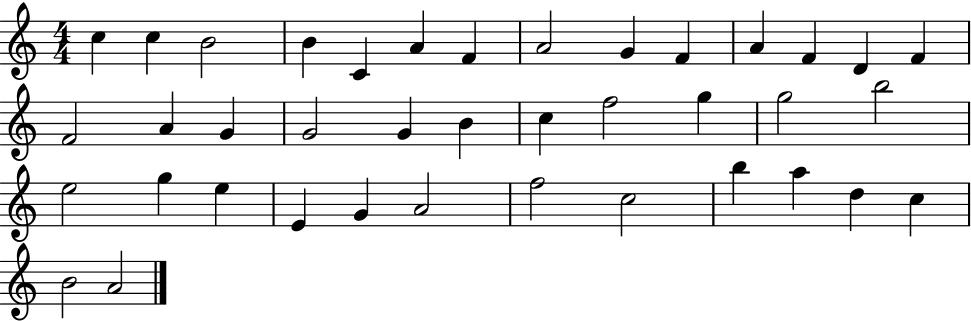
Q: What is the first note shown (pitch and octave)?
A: C5